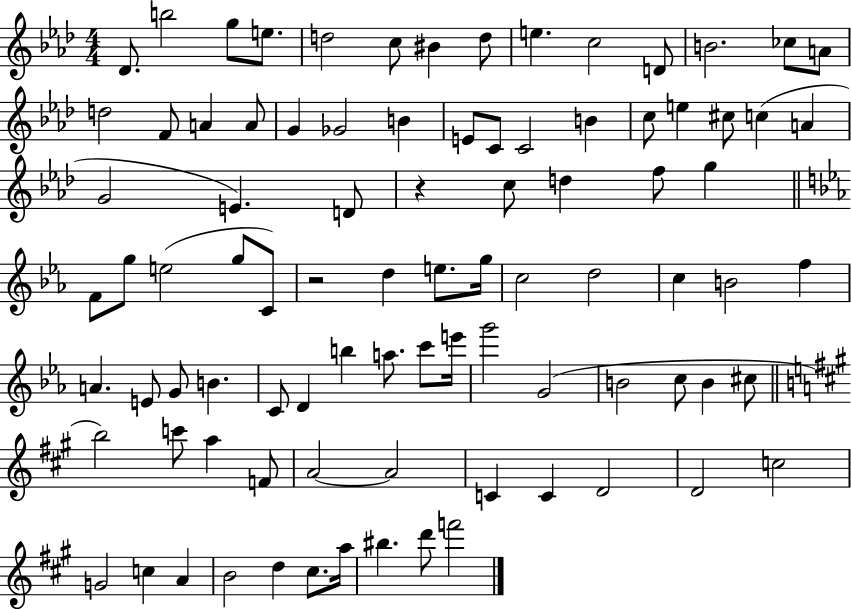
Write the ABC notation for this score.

X:1
T:
M:4/4
L:1/8
K:Ab
D3/2 =b4 g =e3/2 | =d4 c ^B2 =d | =e3 c4 =D | =B6 _c =A |
=d4 F =A2 =A | G2 _G4 =B2 | =E C C4 =B2 | c =e2 ^c (=c2 =A2 |
G4 =E3) =D | z2 c =d2 f g2 ||
K:Cm
F g (=e4 g C) | z4 d2 =e3/2 g/2 | c4 d4 | c2 =B4 f2 |
=A3 =E G =B3 | C D2 =b2 =a3/2 c' =e'/2 | g'4 (G4 | =B4 c =B2 ^c ||
K:A
b4) =c' a2 =F | A4- A4 | =C2 =C2 D4 | D4 =c4 |
=G4 =c2 A2 | B4 d2 c3/2 a/2 | ^b3 d' =f'4 |]